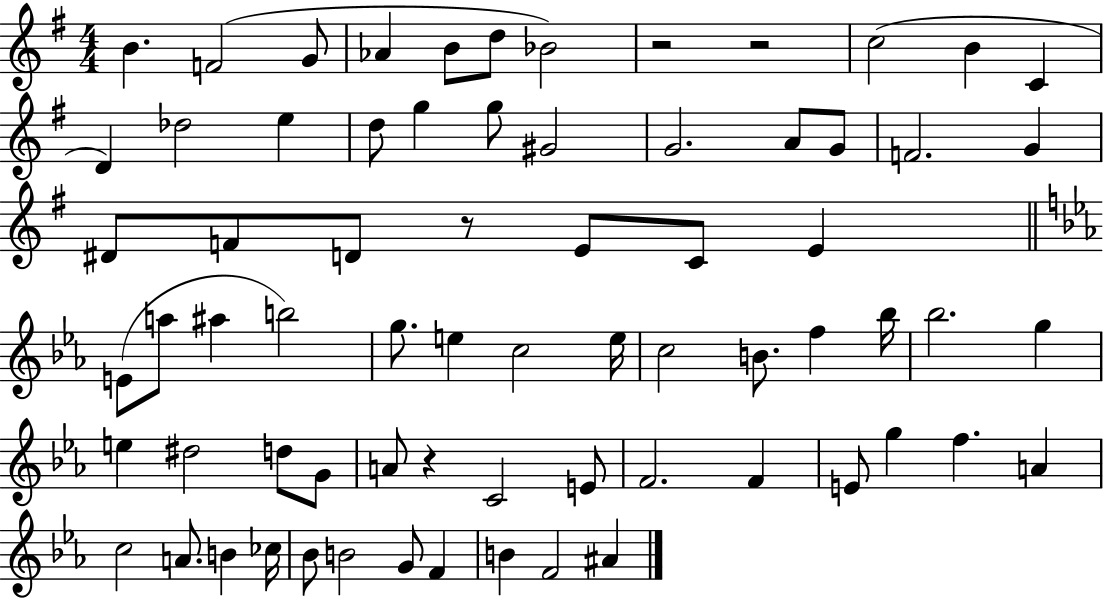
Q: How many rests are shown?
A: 4